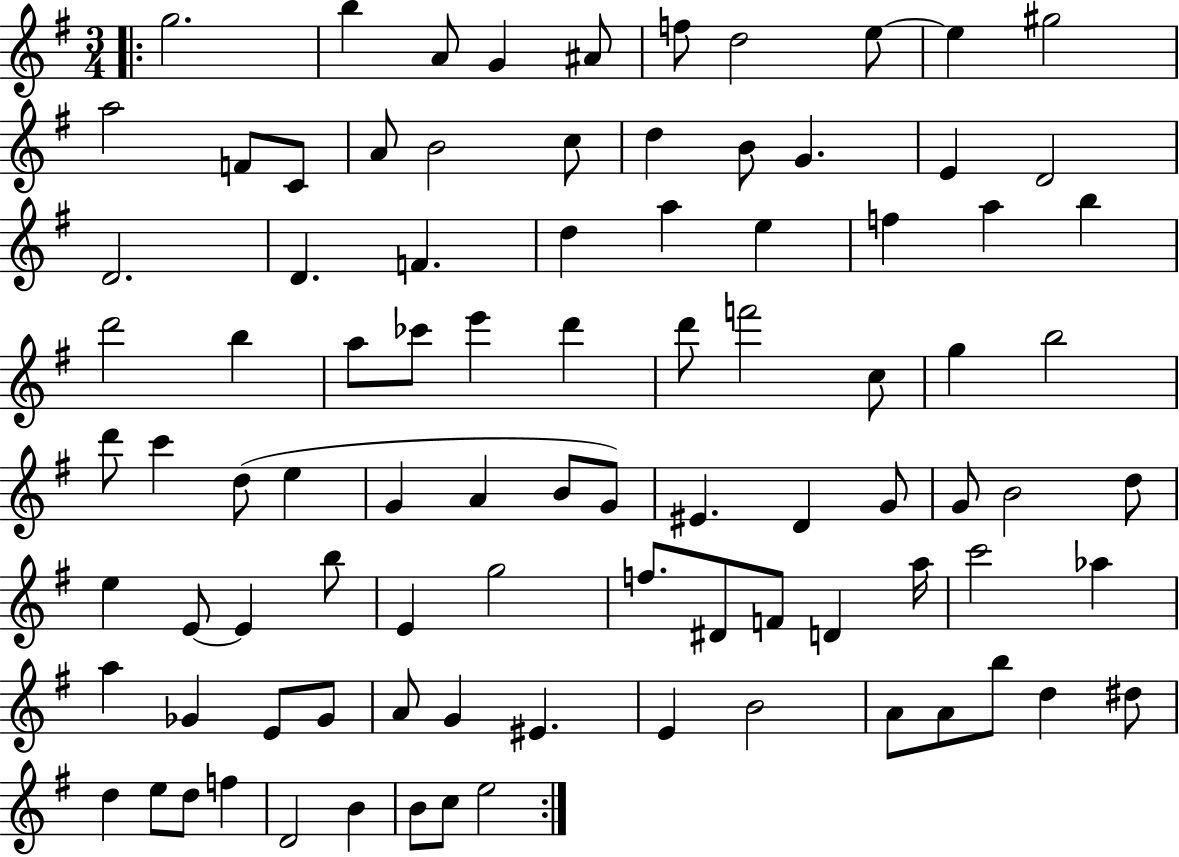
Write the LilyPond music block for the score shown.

{
  \clef treble
  \numericTimeSignature
  \time 3/4
  \key g \major
  \repeat volta 2 { \bar ".|:" g''2. | b''4 a'8 g'4 ais'8 | f''8 d''2 e''8~ | e''4 gis''2 | \break a''2 f'8 c'8 | a'8 b'2 c''8 | d''4 b'8 g'4. | e'4 d'2 | \break d'2. | d'4. f'4. | d''4 a''4 e''4 | f''4 a''4 b''4 | \break d'''2 b''4 | a''8 ces'''8 e'''4 d'''4 | d'''8 f'''2 c''8 | g''4 b''2 | \break d'''8 c'''4 d''8( e''4 | g'4 a'4 b'8 g'8) | eis'4. d'4 g'8 | g'8 b'2 d''8 | \break e''4 e'8~ e'4 b''8 | e'4 g''2 | f''8. dis'8 f'8 d'4 a''16 | c'''2 aes''4 | \break a''4 ges'4 e'8 ges'8 | a'8 g'4 eis'4. | e'4 b'2 | a'8 a'8 b''8 d''4 dis''8 | \break d''4 e''8 d''8 f''4 | d'2 b'4 | b'8 c''8 e''2 | }
}